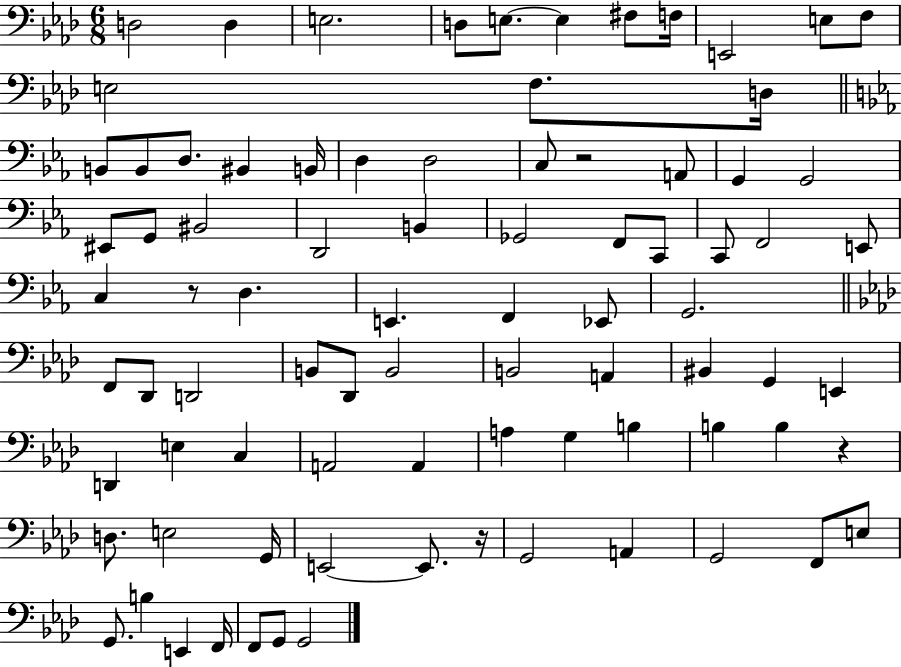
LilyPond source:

{
  \clef bass
  \numericTimeSignature
  \time 6/8
  \key aes \major
  d2 d4 | e2. | d8 e8.~ e4 fis8 f16 | e,2 e8 f8 | \break e2 f8. d16 | \bar "||" \break \key c \minor b,8 b,8 d8. bis,4 b,16 | d4 d2 | c8 r2 a,8 | g,4 g,2 | \break eis,8 g,8 bis,2 | d,2 b,4 | ges,2 f,8 c,8 | c,8 f,2 e,8 | \break c4 r8 d4. | e,4. f,4 ees,8 | g,2. | \bar "||" \break \key aes \major f,8 des,8 d,2 | b,8 des,8 b,2 | b,2 a,4 | bis,4 g,4 e,4 | \break d,4 e4 c4 | a,2 a,4 | a4 g4 b4 | b4 b4 r4 | \break d8. e2 g,16 | e,2~ e,8. r16 | g,2 a,4 | g,2 f,8 e8 | \break g,8. b4 e,4 f,16 | f,8 g,8 g,2 | \bar "|."
}